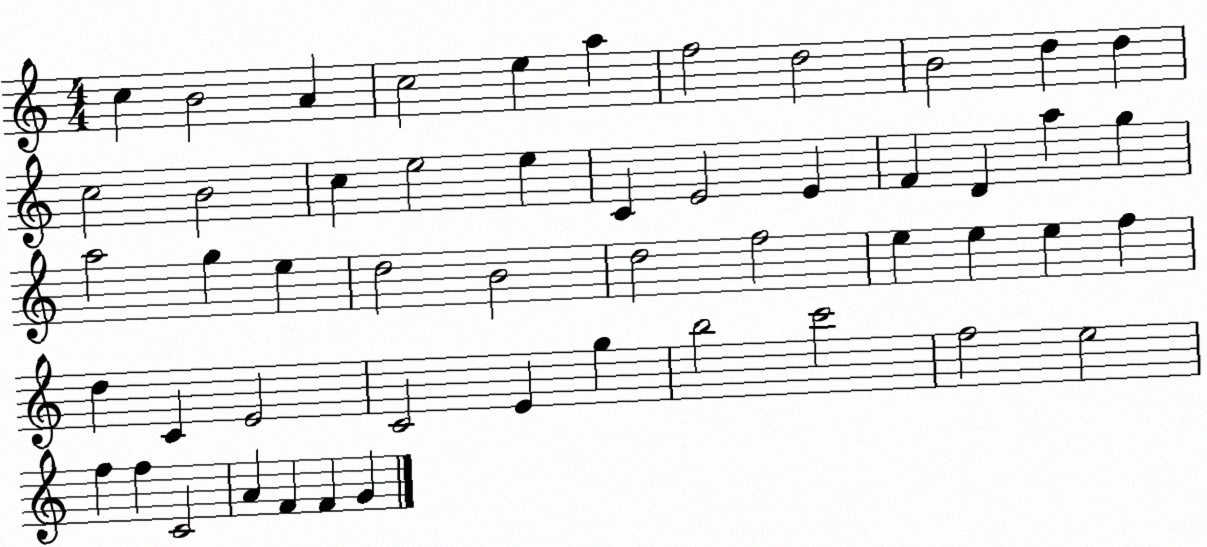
X:1
T:
M:4/4
L:1/8
K:C
c2 B4 A2 | c4 e2 a2 | f4 d4 | B4 d2 d2 |
c4 B4 | c2 e4 e2 | C2 E4 E2 | F2 D2 a2 g2 |
a4 g2 e2 | d4 B4 | d4 f4 | e2 e2 e2 f2 |
d2 C2 E4 | C4 E2 g2 | b4 c'4 | f4 e4 |
f2 f2 C4 | A2 F2 F2 G2 |]